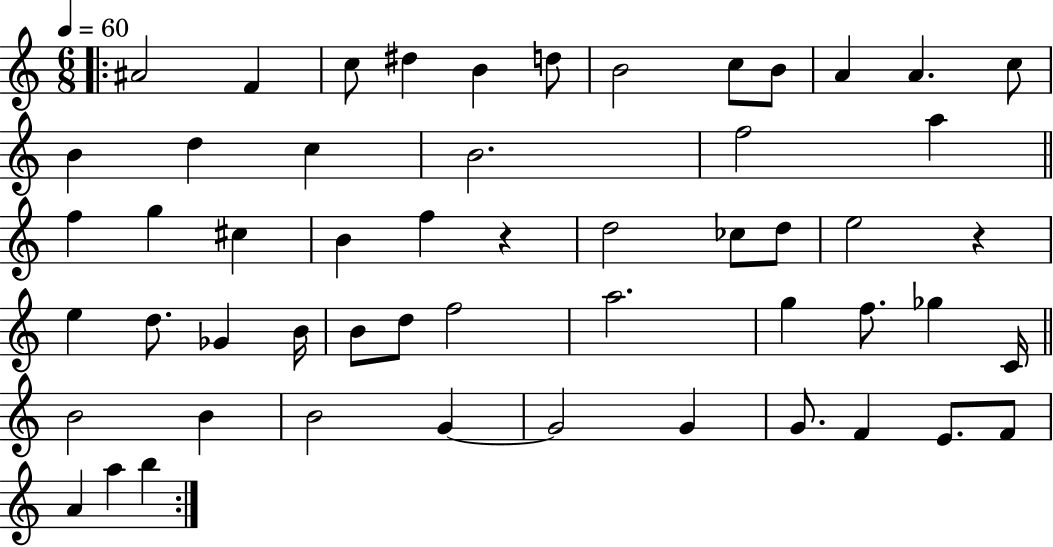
{
  \clef treble
  \numericTimeSignature
  \time 6/8
  \key c \major
  \tempo 4 = 60
  \repeat volta 2 { \bar ".|:" ais'2 f'4 | c''8 dis''4 b'4 d''8 | b'2 c''8 b'8 | a'4 a'4. c''8 | \break b'4 d''4 c''4 | b'2. | f''2 a''4 | \bar "||" \break \key a \minor f''4 g''4 cis''4 | b'4 f''4 r4 | d''2 ces''8 d''8 | e''2 r4 | \break e''4 d''8. ges'4 b'16 | b'8 d''8 f''2 | a''2. | g''4 f''8. ges''4 c'16 | \break \bar "||" \break \key a \minor b'2 b'4 | b'2 g'4~ | g'2 g'4 | g'8. f'4 e'8. f'8 | \break a'4 a''4 b''4 | }
}